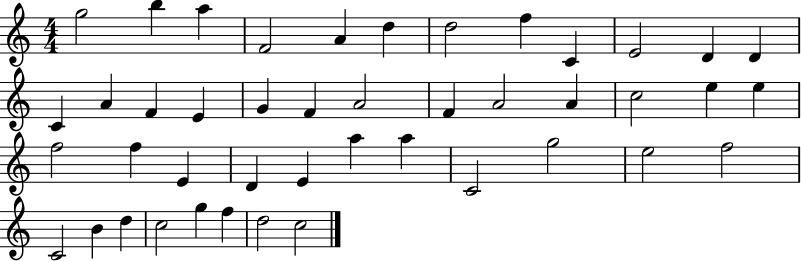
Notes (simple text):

G5/h B5/q A5/q F4/h A4/q D5/q D5/h F5/q C4/q E4/h D4/q D4/q C4/q A4/q F4/q E4/q G4/q F4/q A4/h F4/q A4/h A4/q C5/h E5/q E5/q F5/h F5/q E4/q D4/q E4/q A5/q A5/q C4/h G5/h E5/h F5/h C4/h B4/q D5/q C5/h G5/q F5/q D5/h C5/h